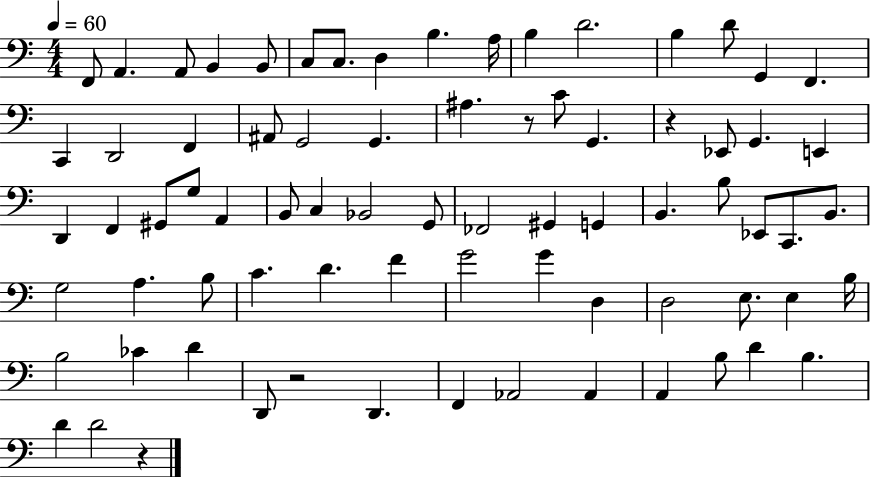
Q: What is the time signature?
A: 4/4